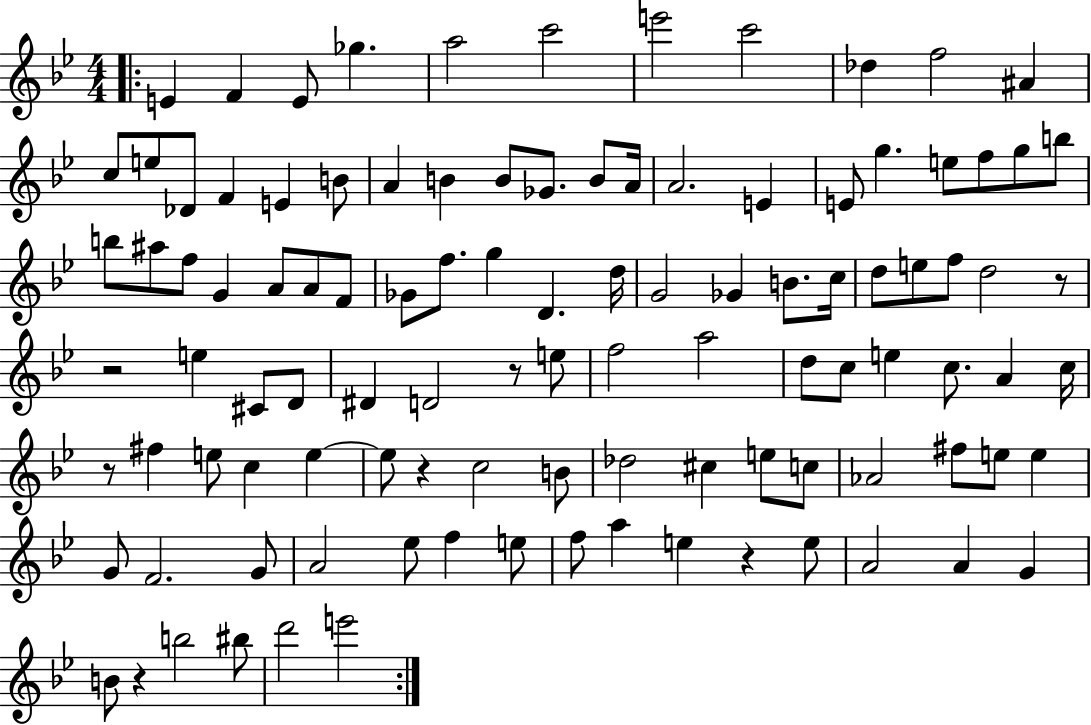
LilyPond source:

{
  \clef treble
  \numericTimeSignature
  \time 4/4
  \key bes \major
  \repeat volta 2 { \bar ".|:" e'4 f'4 e'8 ges''4. | a''2 c'''2 | e'''2 c'''2 | des''4 f''2 ais'4 | \break c''8 e''8 des'8 f'4 e'4 b'8 | a'4 b'4 b'8 ges'8. b'8 a'16 | a'2. e'4 | e'8 g''4. e''8 f''8 g''8 b''8 | \break b''8 ais''8 f''8 g'4 a'8 a'8 f'8 | ges'8 f''8. g''4 d'4. d''16 | g'2 ges'4 b'8. c''16 | d''8 e''8 f''8 d''2 r8 | \break r2 e''4 cis'8 d'8 | dis'4 d'2 r8 e''8 | f''2 a''2 | d''8 c''8 e''4 c''8. a'4 c''16 | \break r8 fis''4 e''8 c''4 e''4~ | e''8 r4 c''2 b'8 | des''2 cis''4 e''8 c''8 | aes'2 fis''8 e''8 e''4 | \break g'8 f'2. g'8 | a'2 ees''8 f''4 e''8 | f''8 a''4 e''4 r4 e''8 | a'2 a'4 g'4 | \break b'8 r4 b''2 bis''8 | d'''2 e'''2 | }
}